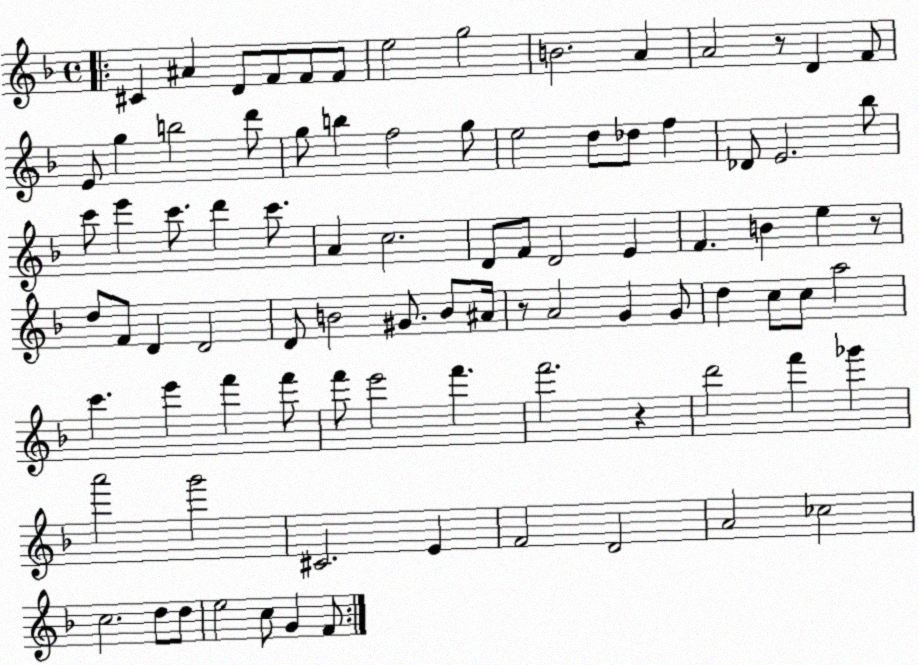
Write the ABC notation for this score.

X:1
T:
M:C
L:1/8
K:F
|: ^C2 ^A2 D F F F | e4 g4 | =B6 A2 | A4 z D2 F |
E g2 =b4 d' | g =b2 f4 g | e4 d _d f2 | _D E6 b |
c' e'2 c'3/2 d'2 c'3/2 | A2 c6 | D F D4 E2 | F3 =B2 e2 z |
d F D2 D4 | D =B4 ^G3/2 =B ^A/2 | z A4 G2 G | d2 c c a4 |
c'3 e'2 f'2 f' | f' e'4 f'3 | f'6 z2 | d'4 f'2 _g'2 |
a'4 g'4 | ^C6 E2 | F4 D4 | A4 _c4 |
c6 d d | e4 c G2 F :|